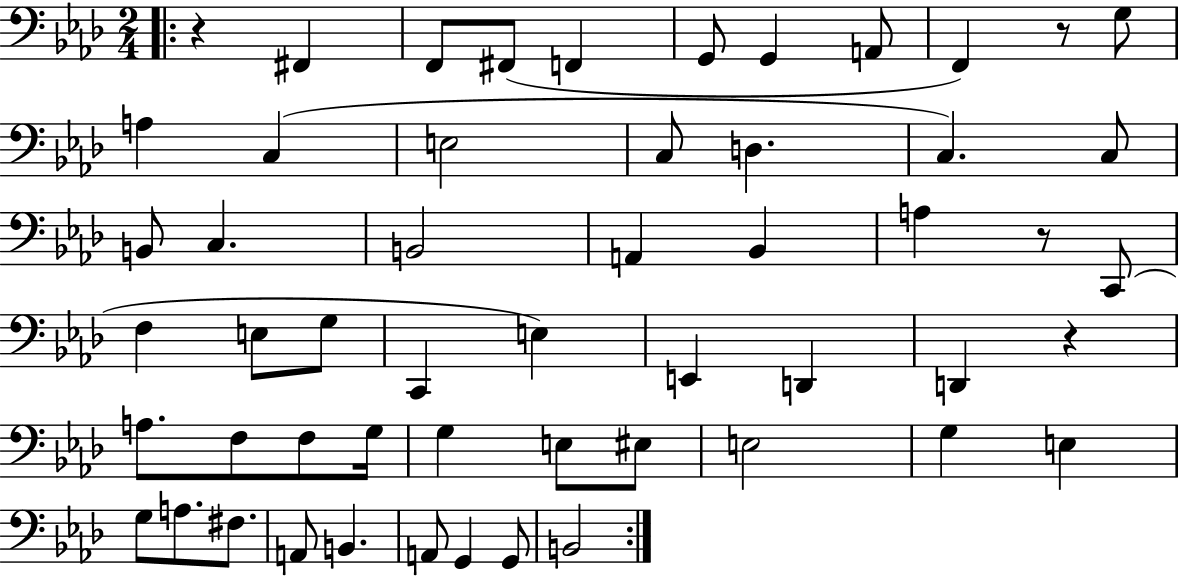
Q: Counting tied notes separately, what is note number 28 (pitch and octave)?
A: E3